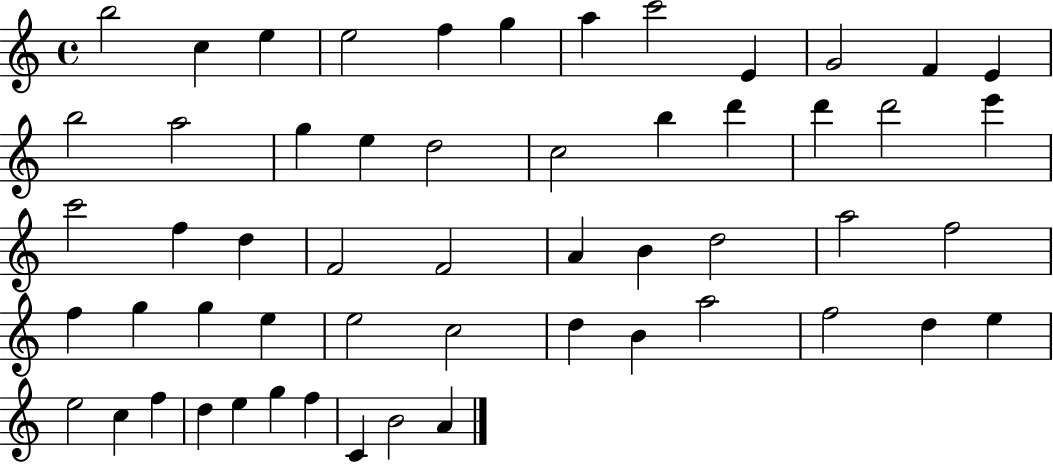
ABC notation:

X:1
T:
M:C
L:1/8
K:C
b4 c2 e2 | e4 f2 g2 | a2 c'4 E2 | G4 F2 E2 |
b4 a4 | g2 e2 d4 | c4 b2 d'2 | d'2 d'4 e'2 |
c'4 f2 d2 | F4 F4 | A2 B2 d4 | a4 f4 |
f2 g2 g2 e2 | e4 c4 | d2 B2 a4 | f4 d2 e2 |
e4 c2 f2 | d2 e2 g2 f2 | C2 B4 A2 |]